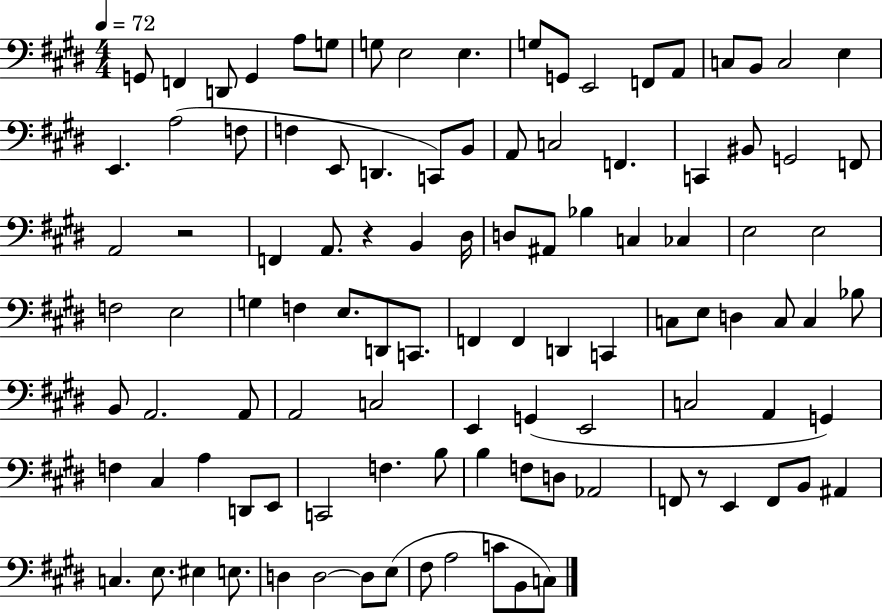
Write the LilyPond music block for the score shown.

{
  \clef bass
  \numericTimeSignature
  \time 4/4
  \key e \major
  \tempo 4 = 72
  g,8 f,4 d,8 g,4 a8 g8 | g8 e2 e4. | g8 g,8 e,2 f,8 a,8 | c8 b,8 c2 e4 | \break e,4. a2( f8 | f4 e,8 d,4. c,8) b,8 | a,8 c2 f,4. | c,4 bis,8 g,2 f,8 | \break a,2 r2 | f,4 a,8. r4 b,4 dis16 | d8 ais,8 bes4 c4 ces4 | e2 e2 | \break f2 e2 | g4 f4 e8. d,8 c,8. | f,4 f,4 d,4 c,4 | c8 e8 d4 c8 c4 bes8 | \break b,8 a,2. a,8 | a,2 c2 | e,4 g,4( e,2 | c2 a,4 g,4) | \break f4 cis4 a4 d,8 e,8 | c,2 f4. b8 | b4 f8 d8 aes,2 | f,8 r8 e,4 f,8 b,8 ais,4 | \break c4. e8. eis4 e8. | d4 d2~ d8 e8( | fis8 a2 c'8 b,8 c8) | \bar "|."
}